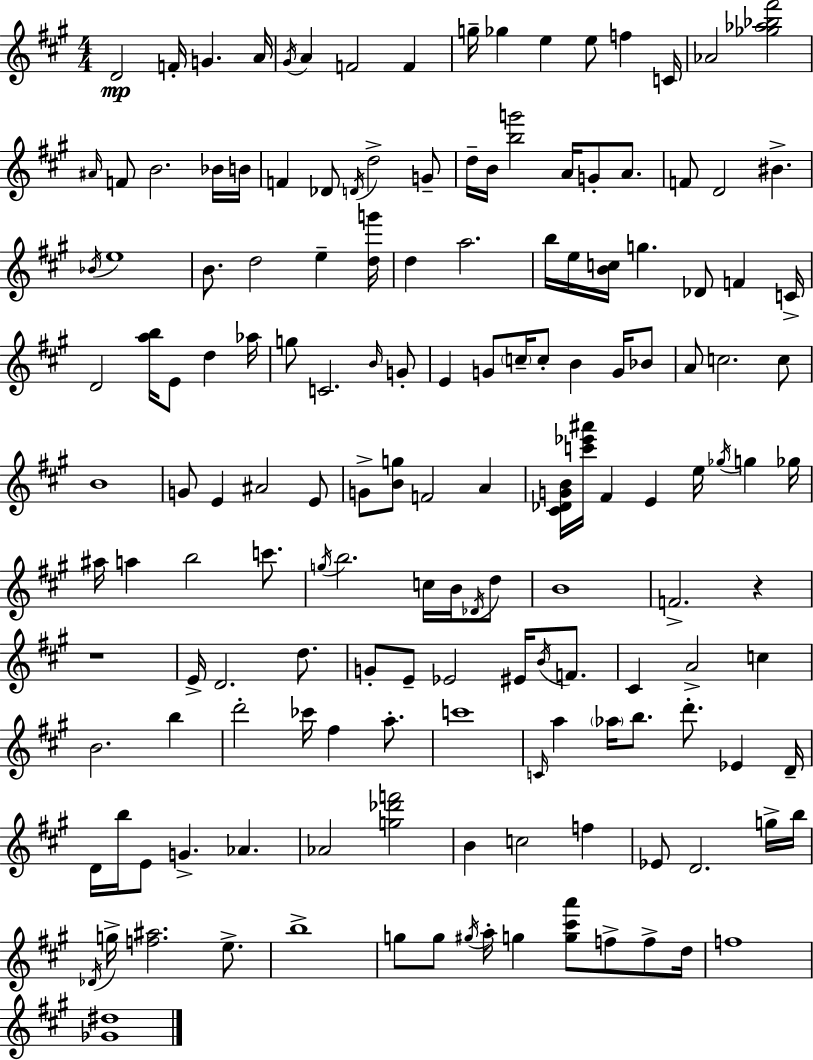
{
  \clef treble
  \numericTimeSignature
  \time 4/4
  \key a \major
  d'2\mp f'16-. g'4. a'16 | \acciaccatura { gis'16 } a'4 f'2 f'4 | g''16-- ges''4 e''4 e''8 f''4 c'16 | aes'2 <ges'' aes'' bes'' fis'''>2 | \break \grace { ais'16 } f'8 b'2. bes'16 b'16 | f'4 des'8 \acciaccatura { d'16 } d''2-> g'8-- | d''16-- b'16 <b'' g'''>2 a'16 g'8-. a'8. | f'8 d'2 bis'4.-> | \break \acciaccatura { bes'16 } e''1 | b'8. d''2 e''4-- <d'' g'''>16 | d''4 a''2. | b''16 e''16 <b' c''>16 g''4. des'8 f'4 c'16-> | \break d'2 <a'' b''>16 e'8 d''4 aes''16 | g''8 c'2. \grace { b'16 } g'8-. | e'4 g'8 \parenthesize c''16-- c''8-. b'4 g'16 bes'8 | a'8 c''2. c''8 | \break b'1 | g'8 e'4 ais'2 e'8 | g'8-> <b' g''>8 f'2 a'4 | <cis' des' g' b'>16 <c''' ees''' ais'''>16 fis'4 e'4 e''16 \acciaccatura { ges''16 } g''4 ges''16 | \break ais''16 a''4 b''2 c'''8. | \acciaccatura { g''16 } b''2. c''16 b'16 \acciaccatura { des'16 } d''8 | b'1 | f'2.-> r4 | \break r1 | e'16-> d'2. d''8. | g'8-. e'8-- ees'2 eis'16 \acciaccatura { b'16 } f'8. | cis'4 a'2-> c''4 | \break b'2. b''4 | d'''2-. ces'''16 fis''4 a''8.-. | c'''1 | \grace { c'16 } a''4 \parenthesize aes''16 b''8. d'''8.-. ees'4 d'16-- | \break d'16 b''16 e'8 g'4.-> aes'4. | aes'2 <g'' des''' f'''>2 | b'4 c''2 f''4 | ees'8 d'2. g''16-> b''16 | \break \acciaccatura { des'16 } g''16-> <f'' ais''>2. e''8.-> | b''1-> | g''8 g''8 \acciaccatura { gis''16 } a''16-. g''4 <g'' cis''' a'''>8 f''8-> f''8-> d''16 | f''1 | \break <ges' dis''>1 | \bar "|."
}